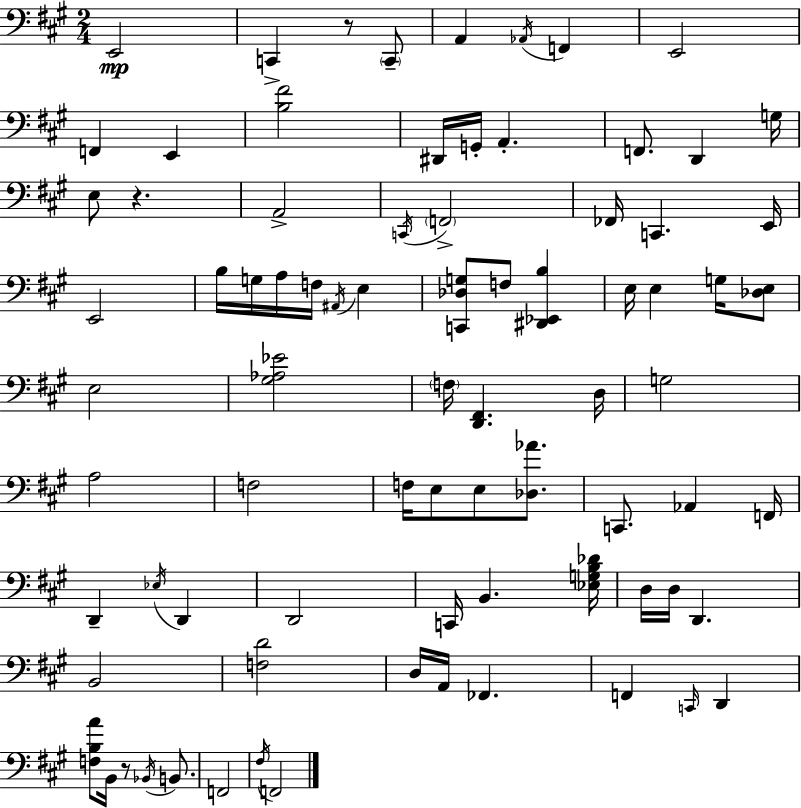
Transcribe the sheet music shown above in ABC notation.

X:1
T:
M:2/4
L:1/8
K:A clef=bass
!mp!E,,4 | !accent!=C,,2 z !tenuto!=C,, | A,,2 {/_A,,/2} =F,,2 | E,,4 |
=F,,2 E,,2 | [B,F]4 | ^D,,/2 .=G,,/2 .A,,3 | =F,,3/2 D,,2 =G,/2 |
E, z3 | !accent!A,,4 | {/=C,,/2} !accent!=F,,4 | _F,,/2 =C,,3 E,,/2 |
E,,4 | B,/2 =G,/2 A,/2 =F,/2 {/^A,,/2} E,2 | [=C,,_D,=G,] =F, [^D,,_E,,B,]2 | E,/2 E,2 =G,/2 [_D,E,] |
E,4 | [G,_A,_E]4 | =F,/2 [D,,^F,,]3 D,/2 | =G,4 |
A,4 | =F,4 | =F,/2 E, E, [_D,_A]3/2 | =C,,3/2 _A,,2 =F,,/2 |
!tenuto!D,,2 {/_E,/2} D,,2 | D,,4 | =C,,/2 B,,3 [_E,=G,B,_D]/2 | D,/2 D,/2 D,,3 |
B,,4 | [=F,D]4 | D,/2 A,,/2 _F,,3 | =F,,2 {=C,,/2} D,,2 |
[=F,B,A] B,,/2 z {/_B,,/2} =B,,3/2 | =F,,4 | {/F,/2} =F,,4 |]